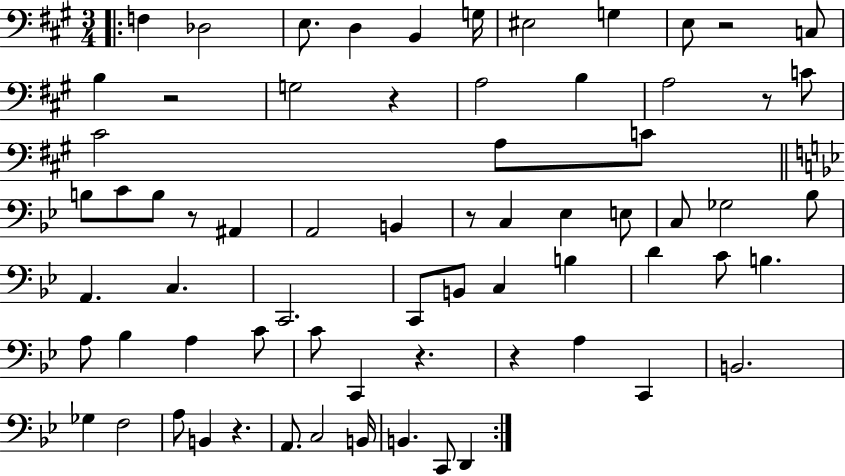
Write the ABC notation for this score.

X:1
T:
M:3/4
L:1/8
K:A clef=bass
|: =F,2 _D,4 | E,3/2 D,2 B,,2 =G,/2 | ^E,4 =G,2 | E, z4 =C, |
B,2 z4 | =G,4 z2 | A,4 B,2 | A,4 z =C |
C4 A, =C ||
K:Gm clef=bass
=B, C =B, z ^A,,2 | A,,4 =B,,2 | z C,2 E,2 =E, | C, _G,4 B, |
A,,3 C,3 | C,,6 | C,, =B,, C,2 =B,2 | D2 C =B,3 |
A, B,2 A,2 C | C C,,2 z3 | z2 A,2 C,,2 | =B,,6 |
_G,2 F,4 | A, =B,,2 z3 | A,,3/2 C,4 =B,,/2 | =B,,3 C,, D,,2 :|